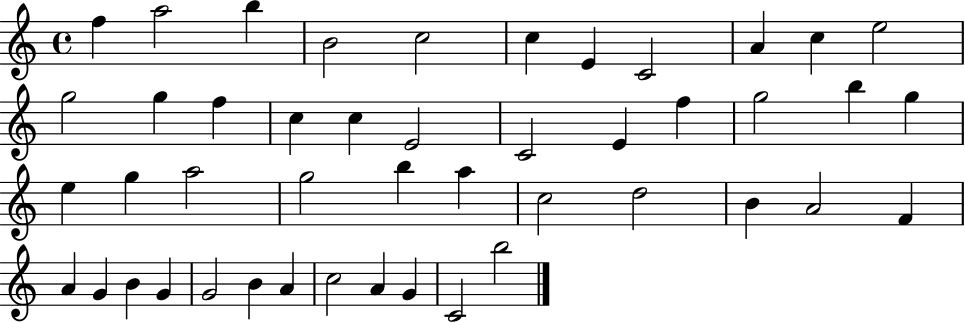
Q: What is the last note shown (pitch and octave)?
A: B5